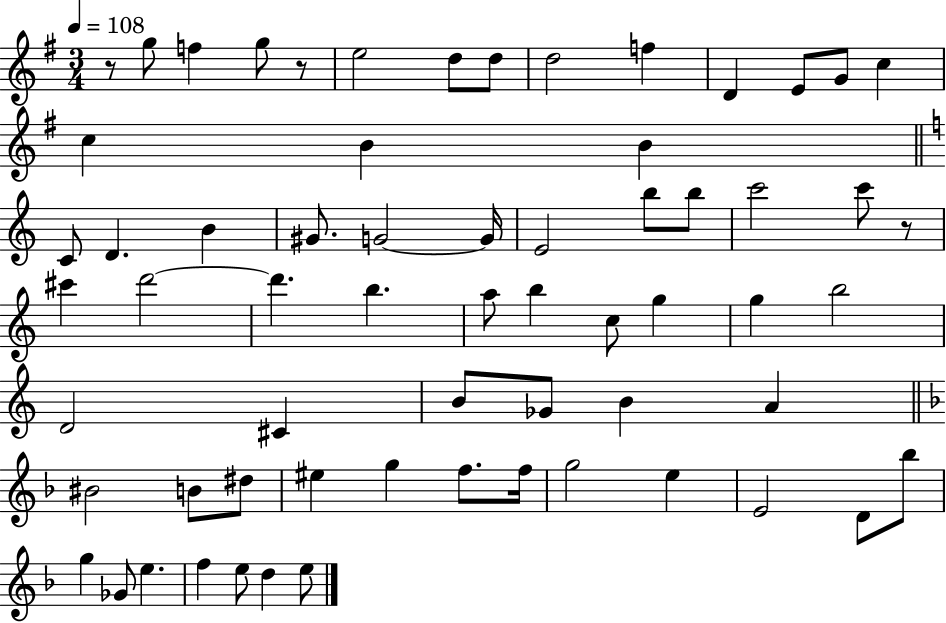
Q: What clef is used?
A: treble